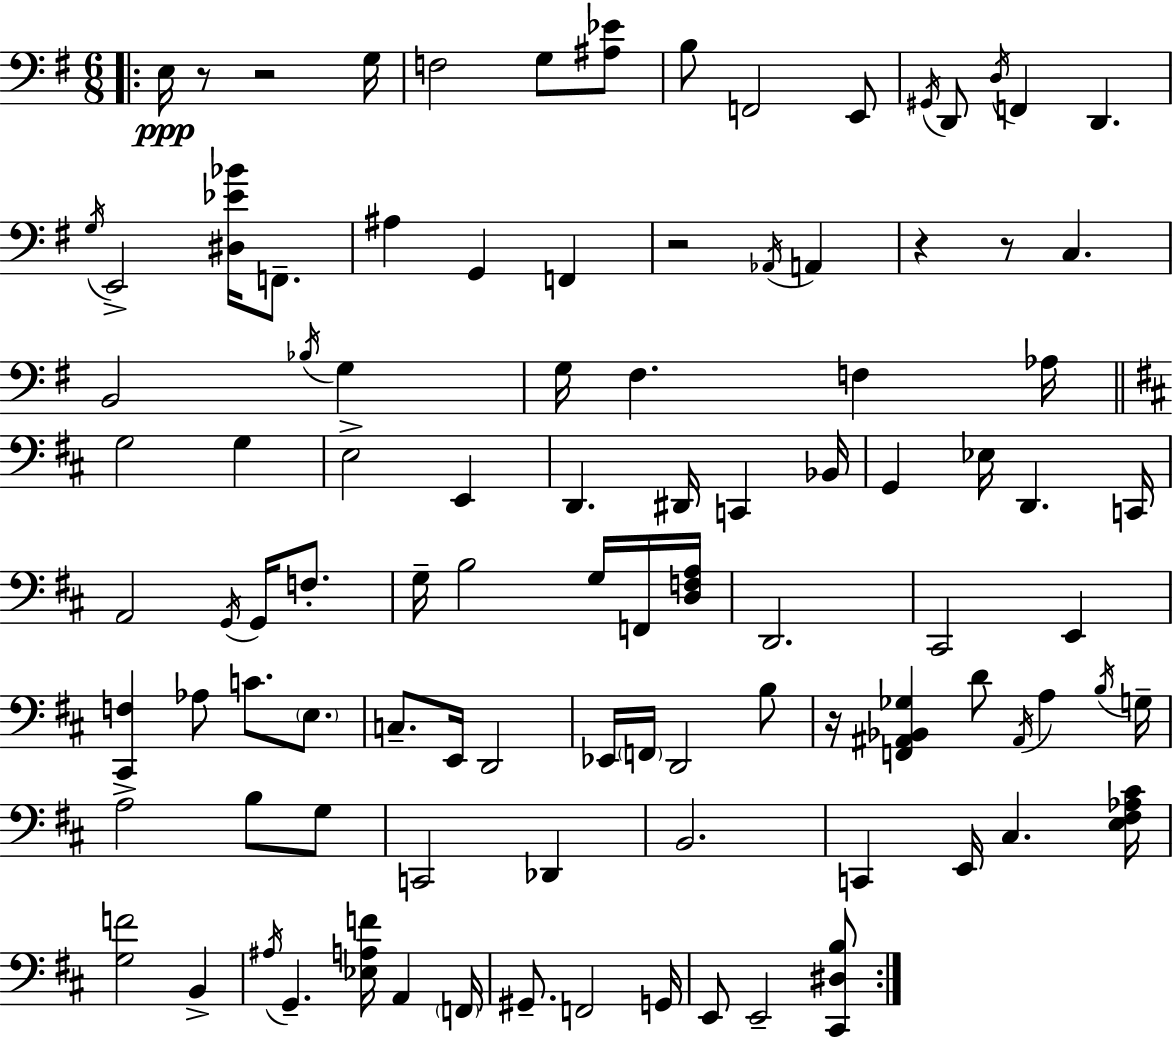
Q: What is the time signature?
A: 6/8